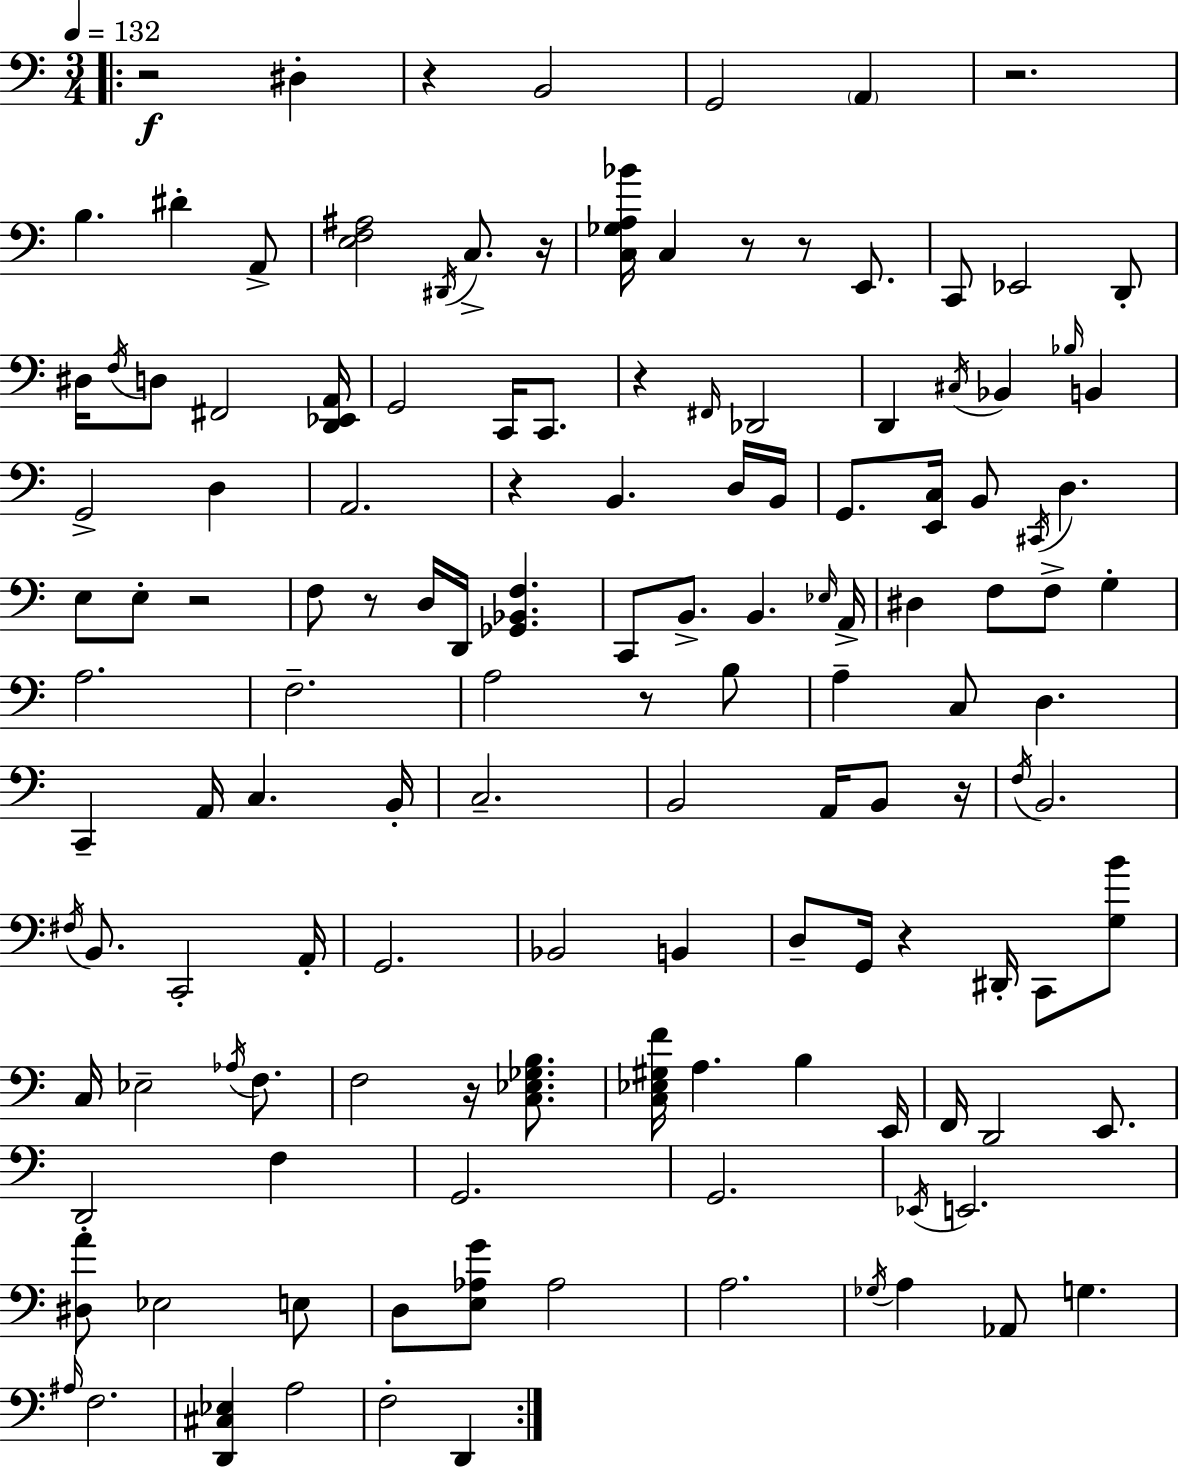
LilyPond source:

{
  \clef bass
  \numericTimeSignature
  \time 3/4
  \key a \minor
  \tempo 4 = 132
  \repeat volta 2 { \bar ".|:" r2\f dis4-. | r4 b,2 | g,2 \parenthesize a,4 | r2. | \break b4. dis'4-. a,8-> | <e f ais>2 \acciaccatura { dis,16 } c8.-> r16 | <c ges a bes'>16 c4 r8 r8 e,8. | c,8 ees,2 d,8-. | \break dis16 \acciaccatura { f16 } d8 fis,2 <d, ees, a,>16 | g,2 c,16 c,8. | r4 \grace { fis,16 } des,2 | d,4 \acciaccatura { cis16 } bes,4 \grace { bes16 } b,4 | \break g,2-> d4 | a,2. | r4 b,4. d16 b,16 | g,8. <e, c>16 b,8 \acciaccatura { cis,16 } d4. | \break e8 e8-. r2 | f8 r8 d16 d,16 <ges, bes, f>4. | c,8 b,8.-> b,4. \grace { ees16 } a,16-> | dis4 f8 f8-> g4-. | \break a2. | f2.-- | a2 r8 b8 | a4-- c8 d4. | \break c,4-- a,16 c4. b,16-. | c2.-- | b,2 a,16 b,8 r16 | \acciaccatura { f16 } b,2. | \break \acciaccatura { fis16 } b,8. c,2-. a,16-. | g,2. | bes,2 b,4 | d8-- g,16 r4 dis,16-. c,8 <g b'>8 | \break c16 ees2-- \acciaccatura { aes16 } f8. | f2 r16 <c ees ges b>8. | <c ees gis f'>16 a4. b4 e,16 | f,16 d,2 e,8. | \break d,2-. f4 | g,2. | g,2. | \acciaccatura { ees,16 } e,2. | \break <dis a'>8 ees2 e8 | d8 <e aes g'>8 aes2 | a2. | \acciaccatura { ges16 } a4 aes,8 g4. | \break \grace { ais16 } f2. | <d, cis ees>4 a2 | f2-. d,4 | }
}